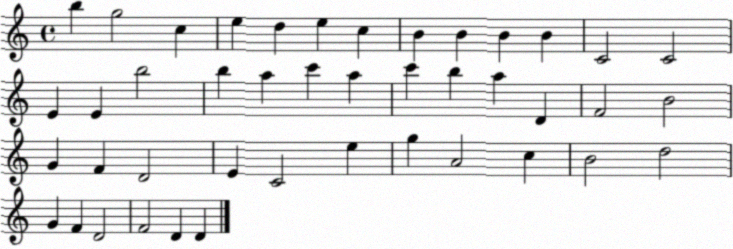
X:1
T:
M:C
L:1/8
K:C
b2 g4 c2 | e2 d2 e2 c2 | B2 B2 B2 B2 | C4 C4 |
E2 E2 b4 | b2 a2 c'2 a2 | c'2 b2 a2 D2 | F4 B4 |
G2 F2 D4 | E2 C4 e2 | g2 A4 c2 | B4 d4 |
G2 F2 D4 | F4 D2 D2 |]